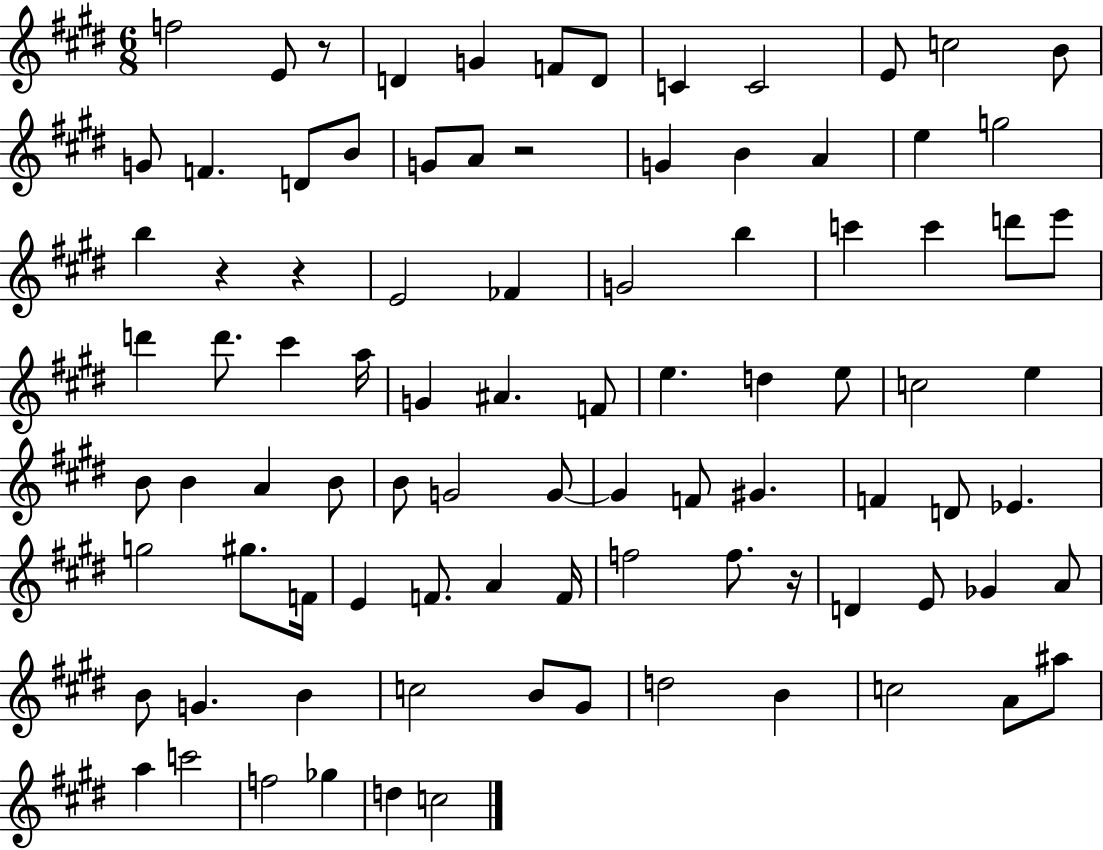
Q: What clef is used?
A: treble